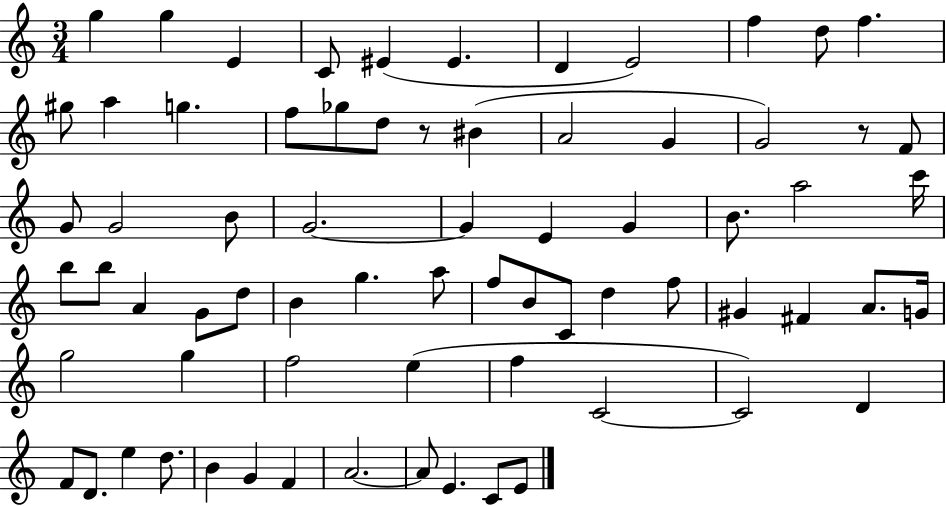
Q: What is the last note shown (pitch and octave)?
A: E4